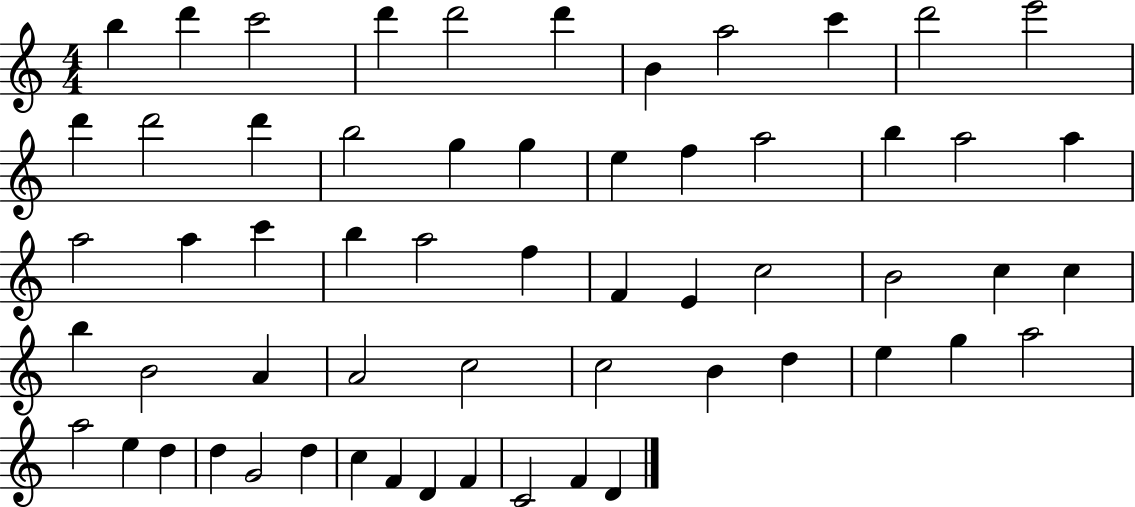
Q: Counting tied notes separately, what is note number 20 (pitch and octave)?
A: A5